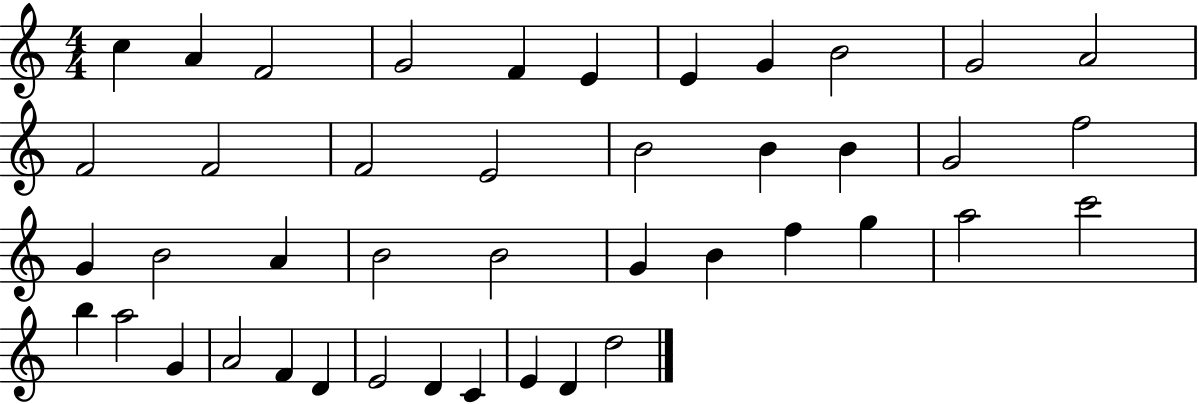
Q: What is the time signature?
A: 4/4